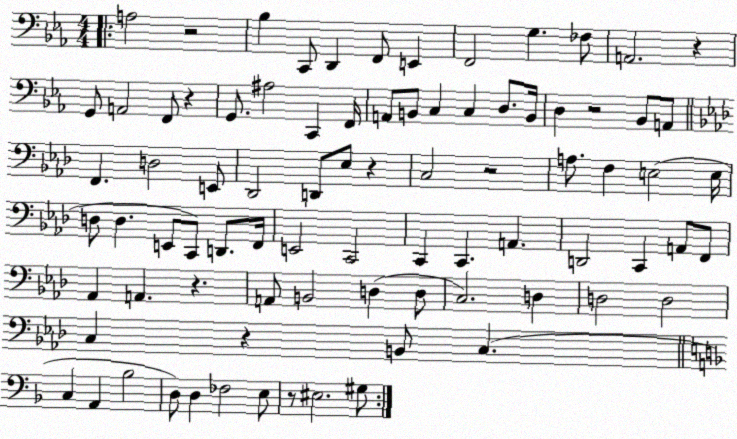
X:1
T:
M:4/4
L:1/8
K:Eb clef=bass
|: =A,4 z4 | B,2 C,, D,,2 F,, =E,,2 | F,,4 G,3 _F, | =A,,6 z2 |
G,, =A,,4 F,, z2 | G,,3/2 ^A,4 C,,2 F,,/2 | =A,, =B,, C,2 C,2 D,3/2 =B,,/2 | D,2 z4 B,, =A,, ||
K:Ab clef=bass
F,,3 =D,4 =E,, | D,,4 =D,, E, z2 | C,4 z4 | =A,3/2 F,2 (=E,4 =E,/2 |
=D, =D,3 =E,, C,,) =D,,3/2 F,,/2 | =E,,4 C,,4 | C,,2 C,,3 =A,,3 | =D,,4 C,,2 =A,, F,, |
A,,2 =A,,3 z3 | =A,, =B,,4 (=D,2 =D, | C,6) =D,2 | =D,4 =D,4 |
C,2 z2 =B,, (C,3 ||
K:F clef=bass
C,2 A,,2 B,4 | D,) D,2 _F,4 E, | z ^E,6 ^G, :|